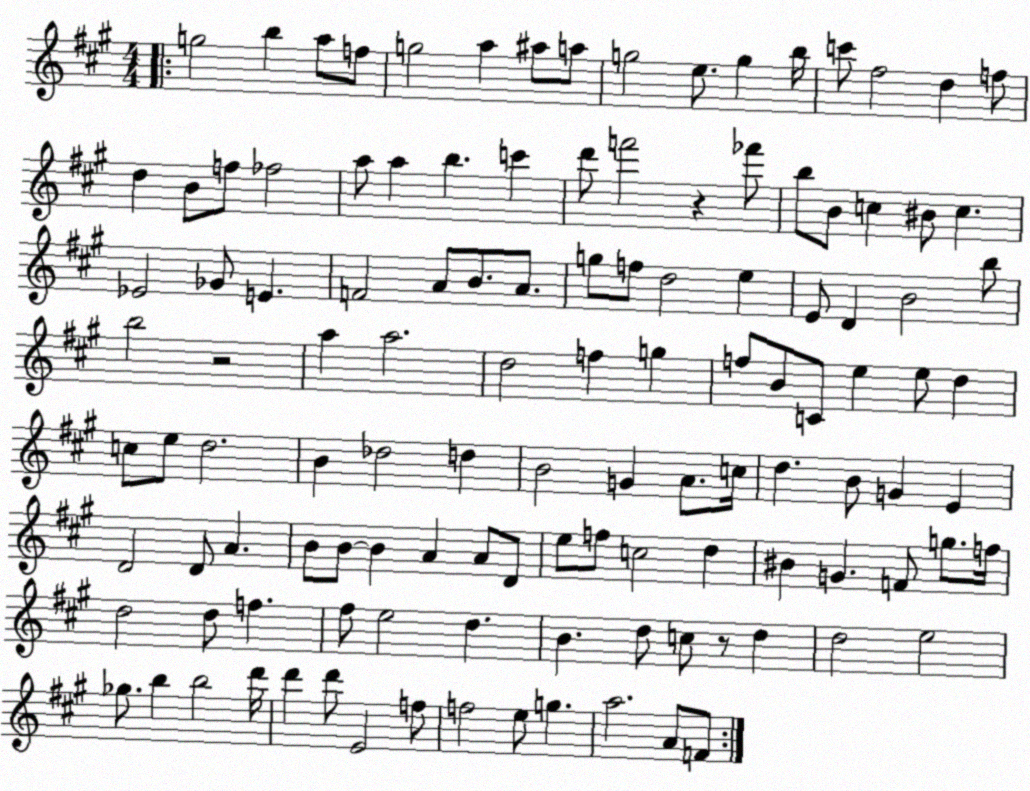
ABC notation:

X:1
T:
M:4/4
L:1/8
K:A
|: =g4 b2 a =f | =g4 a2 ^a =a | =g4 e3/2 =g2 b/2 | =c' f4 d2 =f |
d2 B =f _f4 | a a2 b3 =c'2 | d' =f'4 z2 _f' | b B =c2 ^B =c3 |
_E4 _G =E3 | =F4 A B3/2 A3/2 | =g =f d4 e2 | E D2 B4 b |
b4 z4 | a2 a6 | d4 =f2 =g2 | =f B =C e2 e d2 |
=c e d6 | B2 _d4 =d2 | B4 =G2 A3/2 =c/2 | d3 B =G2 E2 |
D4 D A3 | B B- B2 A2 A D | e =f =c4 d2 | ^B2 =G3 =F =g3/2 =f/2 |
d4 d =f3 | f e4 d3 | B3 d =c z d2 | d4 e4 |
_g3/2 b2 b4 d'/2 | d'2 d' E4 =f | =f4 e =g3 | a6 A =F :|